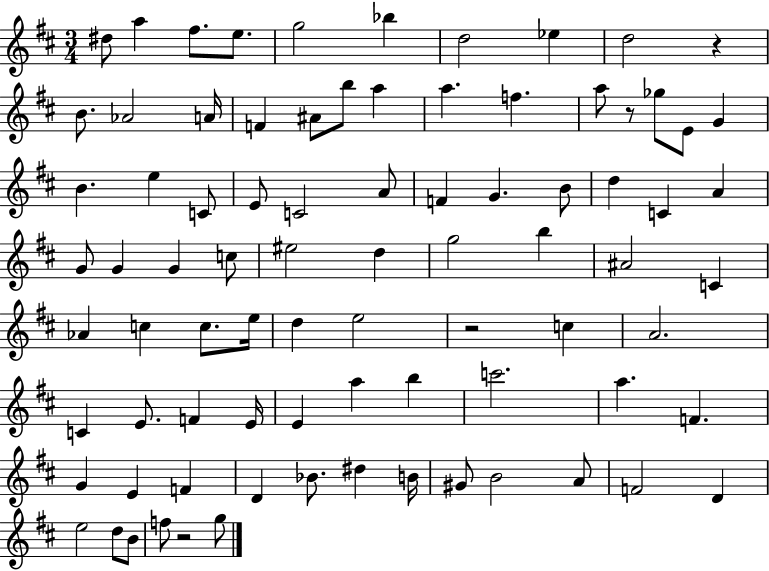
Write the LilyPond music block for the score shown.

{
  \clef treble
  \numericTimeSignature
  \time 3/4
  \key d \major
  dis''8 a''4 fis''8. e''8. | g''2 bes''4 | d''2 ees''4 | d''2 r4 | \break b'8. aes'2 a'16 | f'4 ais'8 b''8 a''4 | a''4. f''4. | a''8 r8 ges''8 e'8 g'4 | \break b'4. e''4 c'8 | e'8 c'2 a'8 | f'4 g'4. b'8 | d''4 c'4 a'4 | \break g'8 g'4 g'4 c''8 | eis''2 d''4 | g''2 b''4 | ais'2 c'4 | \break aes'4 c''4 c''8. e''16 | d''4 e''2 | r2 c''4 | a'2. | \break c'4 e'8. f'4 e'16 | e'4 a''4 b''4 | c'''2. | a''4. f'4. | \break g'4 e'4 f'4 | d'4 bes'8. dis''4 b'16 | gis'8 b'2 a'8 | f'2 d'4 | \break e''2 d''8 b'8 | f''8 r2 g''8 | \bar "|."
}